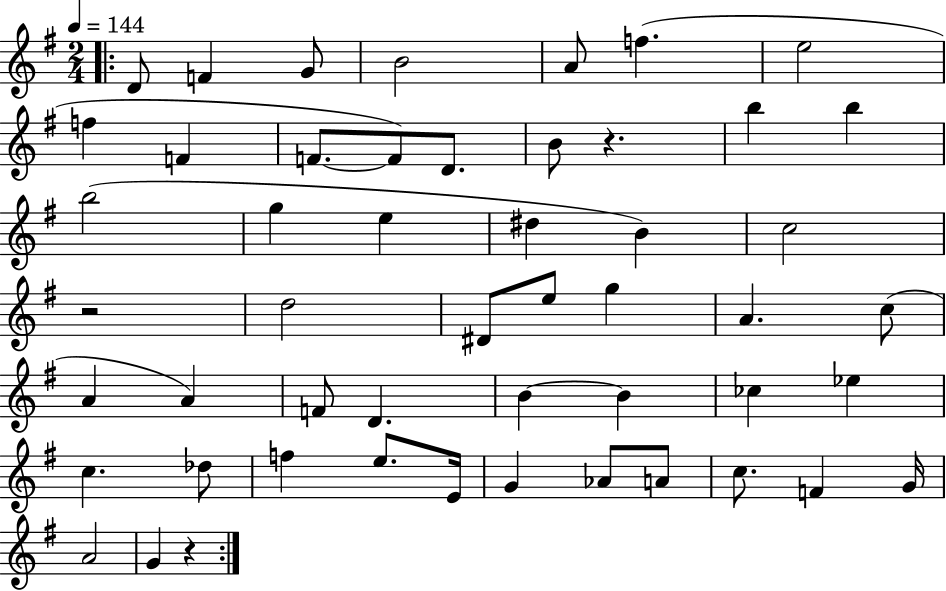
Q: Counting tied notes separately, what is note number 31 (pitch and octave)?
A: D4